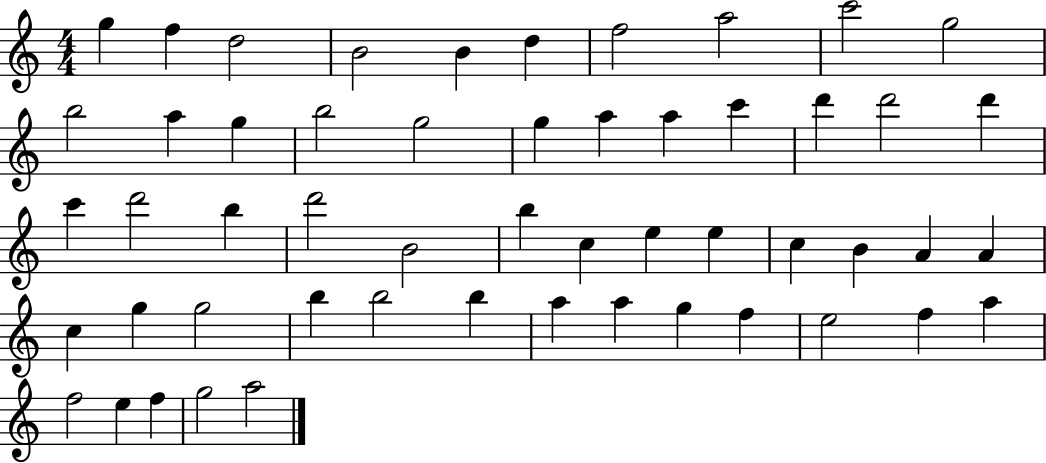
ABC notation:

X:1
T:
M:4/4
L:1/8
K:C
g2 f2 d4 | B4 B2 d2 | f4 a4 | c'4 g4 |
b4 a2 g2 | b4 g4 | g2 a2 a2 c'2 | d'2 d'4 d'2 |
c'2 d'4 b2 | d'4 B4 | b2 c2 e2 e2 | c2 B2 A2 A2 |
c2 g2 g4 | b2 b4 b2 | a2 a2 g2 f2 | e4 f2 a2 |
f4 e2 f2 | g4 a4 |]